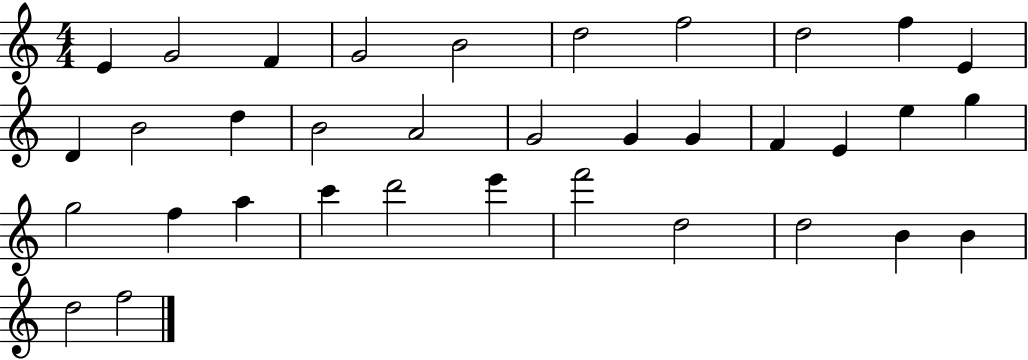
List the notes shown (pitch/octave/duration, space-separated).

E4/q G4/h F4/q G4/h B4/h D5/h F5/h D5/h F5/q E4/q D4/q B4/h D5/q B4/h A4/h G4/h G4/q G4/q F4/q E4/q E5/q G5/q G5/h F5/q A5/q C6/q D6/h E6/q F6/h D5/h D5/h B4/q B4/q D5/h F5/h